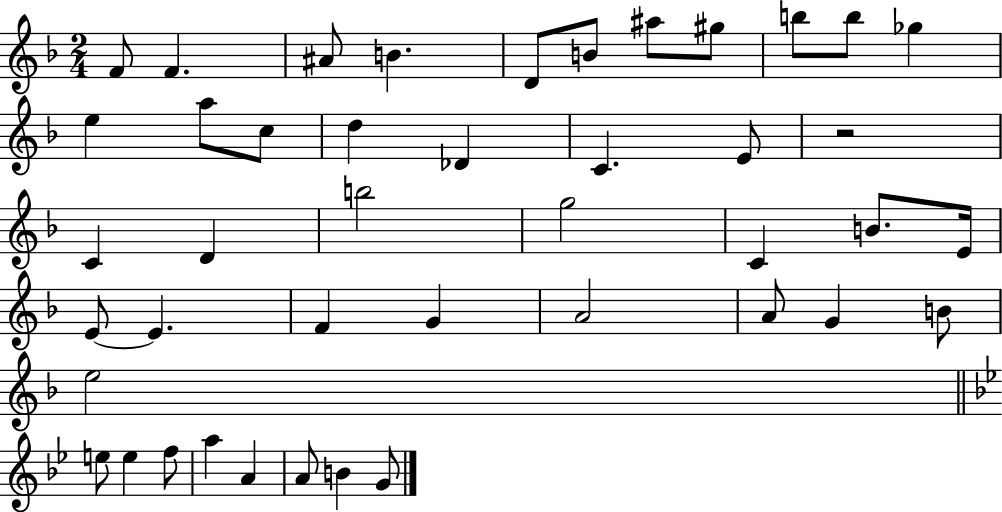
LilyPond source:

{
  \clef treble
  \numericTimeSignature
  \time 2/4
  \key f \major
  f'8 f'4. | ais'8 b'4. | d'8 b'8 ais''8 gis''8 | b''8 b''8 ges''4 | \break e''4 a''8 c''8 | d''4 des'4 | c'4. e'8 | r2 | \break c'4 d'4 | b''2 | g''2 | c'4 b'8. e'16 | \break e'8~ e'4. | f'4 g'4 | a'2 | a'8 g'4 b'8 | \break e''2 | \bar "||" \break \key g \minor e''8 e''4 f''8 | a''4 a'4 | a'8 b'4 g'8 | \bar "|."
}